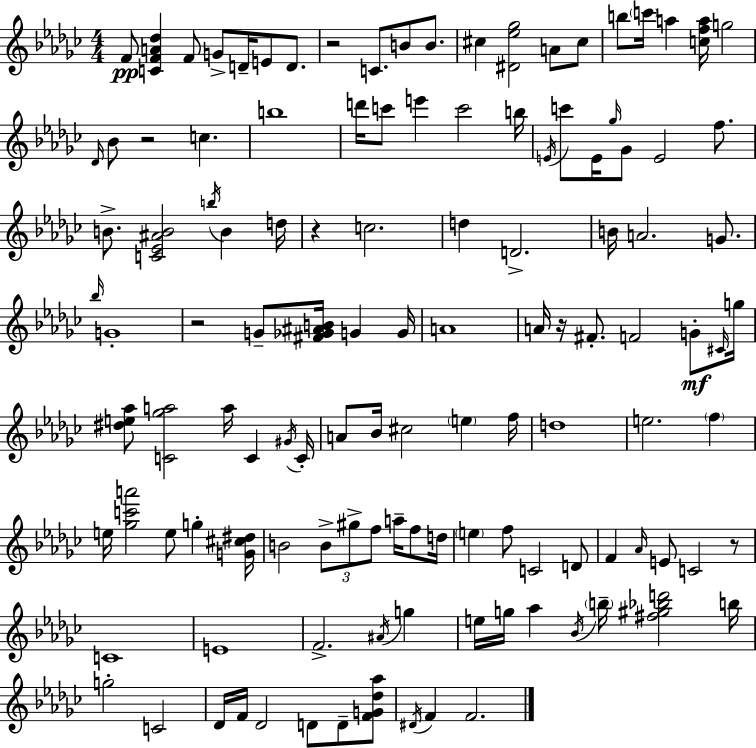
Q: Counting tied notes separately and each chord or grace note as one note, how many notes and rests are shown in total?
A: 122